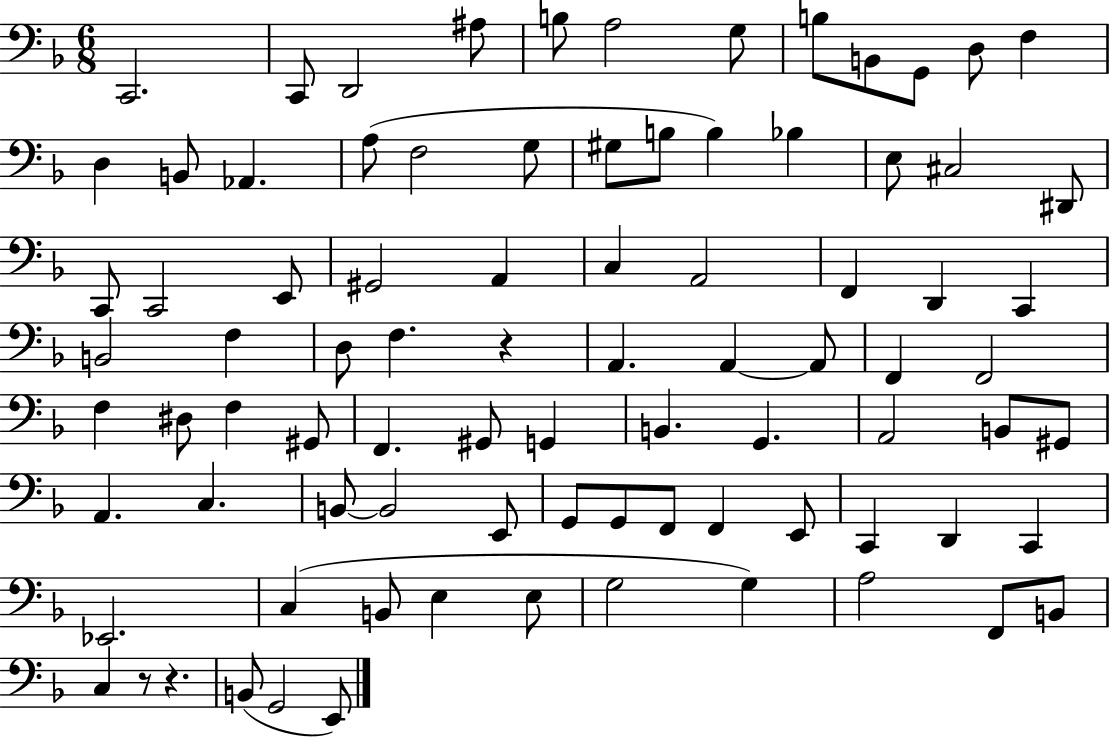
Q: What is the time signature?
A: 6/8